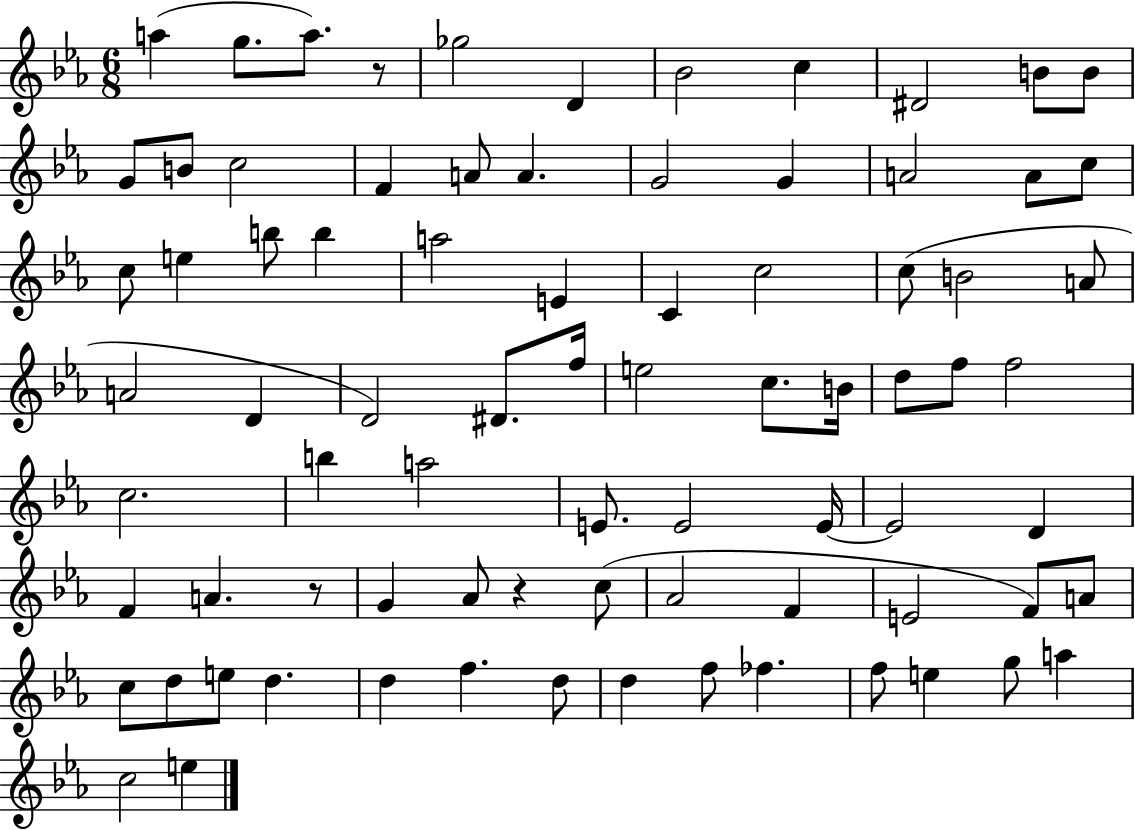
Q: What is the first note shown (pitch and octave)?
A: A5